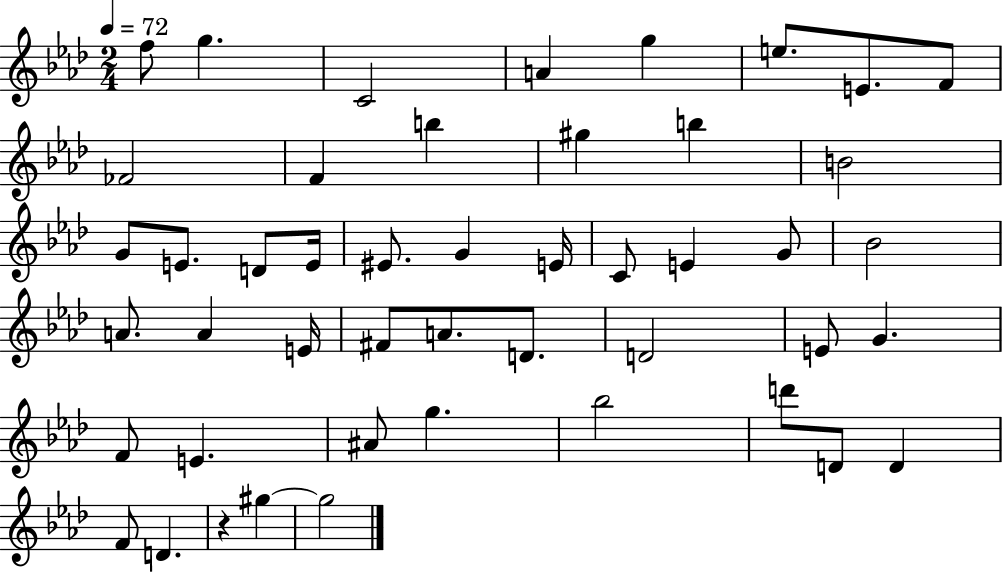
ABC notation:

X:1
T:
M:2/4
L:1/8
Q:1/4=72
K:Ab
f g3 | C4 | =A2 g2 | =e3/2 =E3/2 F |
_F4 | F2 =b2 | ^g2 =b2 | =B4 |
G =E3/2 =D =E/2 | ^E3/2 G2 =E/2 | C =E2 G | B4 |
=A3/2 =A2 =E/2 | ^F =A3/2 =D3/2 | =D4 | =E G3 |
F =E3 | ^A g3 | b4 | =d' =D =D2 |
F =D3 | z2 ^g2- | ^g4 |]